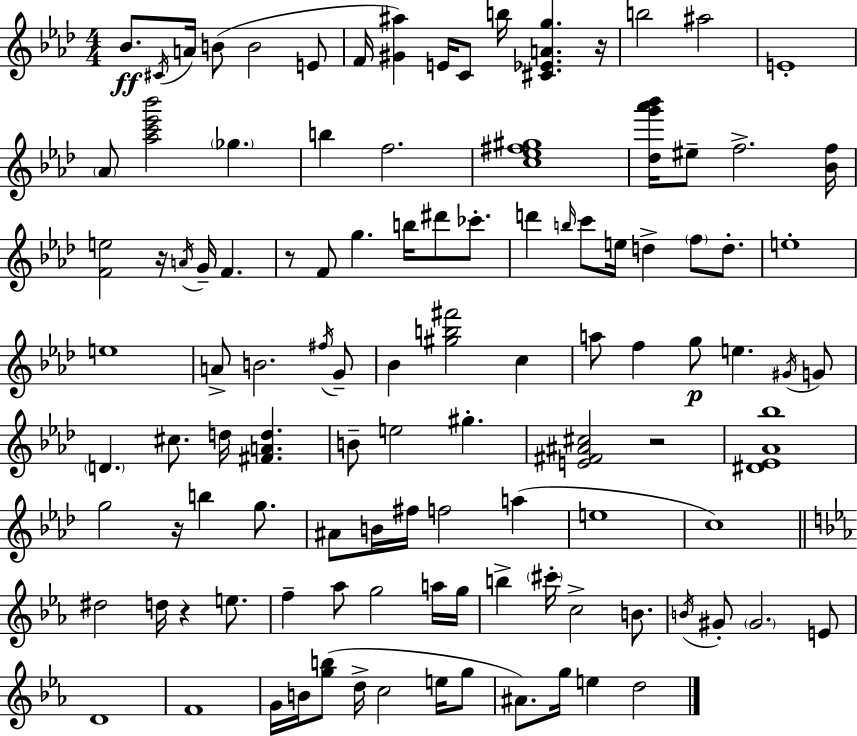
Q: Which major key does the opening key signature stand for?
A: Ab major